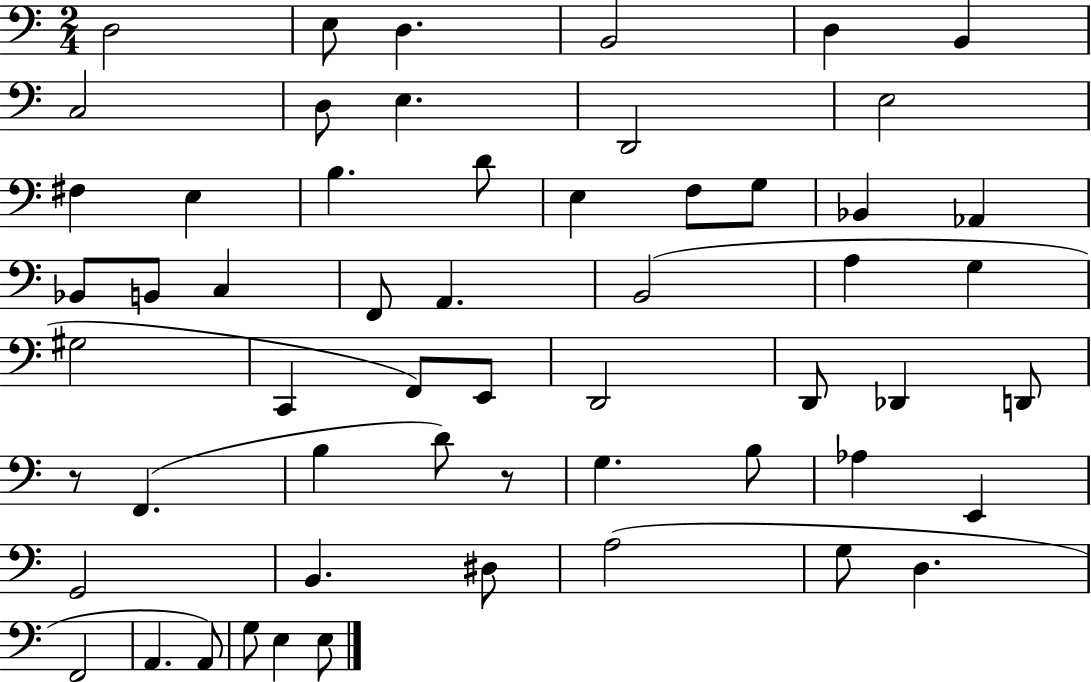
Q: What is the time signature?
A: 2/4